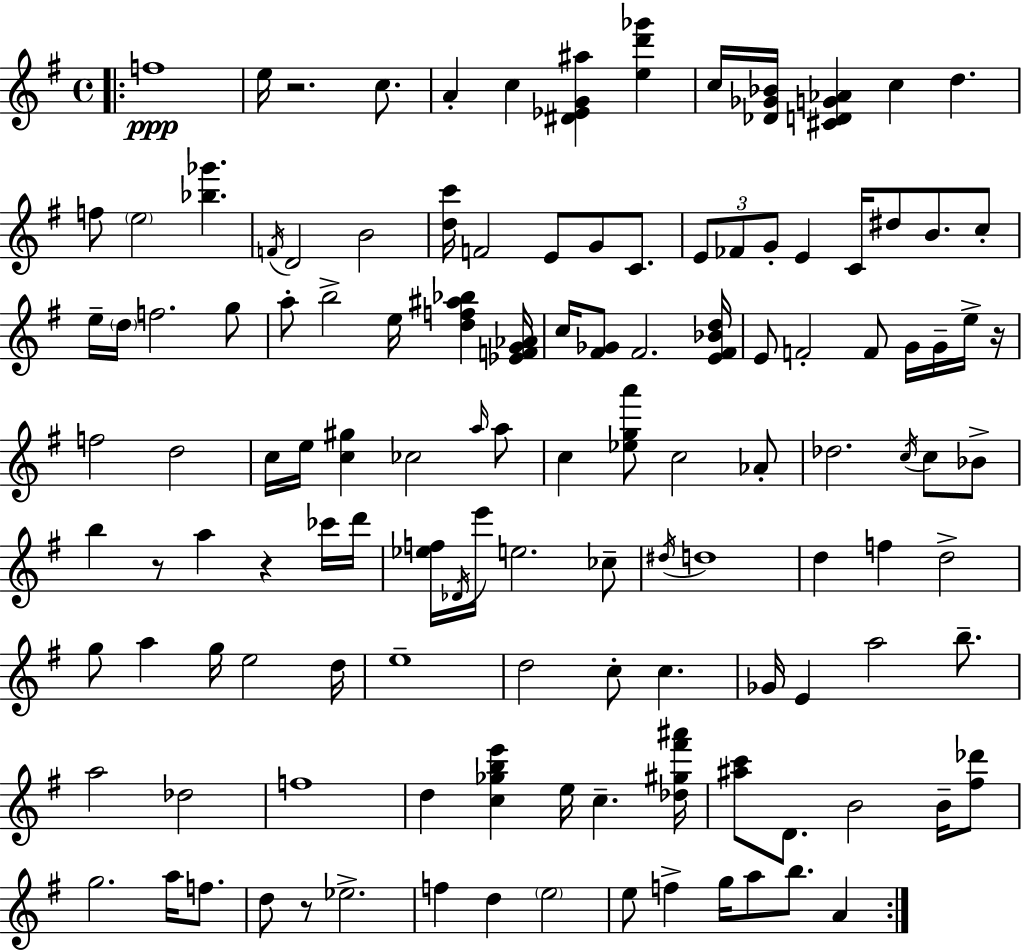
F5/w E5/s R/h. C5/e. A4/q C5/q [D#4,Eb4,G4,A#5]/q [E5,D6,Gb6]/q C5/s [Db4,Gb4,Bb4]/s [C#4,D4,G4,Ab4]/q C5/q D5/q. F5/e E5/h [Bb5,Gb6]/q. {F4/s} D4/h B4/h [D5,C6]/s F4/h E4/e G4/e C4/e. 3(E4/e Fb4/e G4/e) E4/q C4/s D#5/e B4/e. C5/e E5/s D5/s F5/h. G5/e A5/e B5/h E5/s [D5,F5,A#5,Bb5]/q [Eb4,F4,G4,Ab4]/s C5/s [F#4,Gb4]/e F#4/h. [E4,F#4,Bb4,D5]/s E4/e F4/h F4/e G4/s G4/s E5/s R/s F5/h D5/h C5/s E5/s [C5,G#5]/q Cb5/h {A5/s} A5/e C5/q [Eb5,G5,A6]/e C5/h Ab4/e Db5/h. {C5/s} C5/e Bb4/e B5/q R/e A5/q R/q Cb6/s D6/s [Eb5,F5]/s {Db4/s} E6/s E5/h. Cb5/e {D#5/s} D5/w D5/q F5/q D5/h G5/e A5/q G5/s E5/h D5/s E5/w D5/h C5/e C5/q. Gb4/s E4/q A5/h B5/e. A5/h Db5/h F5/w D5/q [C5,Gb5,B5,E6]/q E5/s C5/q. [Db5,G#5,F#6,A#6]/s [A#5,C6]/e D4/e. B4/h B4/s [F#5,Db6]/e G5/h. A5/s F5/e. D5/e R/e Eb5/h. F5/q D5/q E5/h E5/e F5/q G5/s A5/e B5/e. A4/q